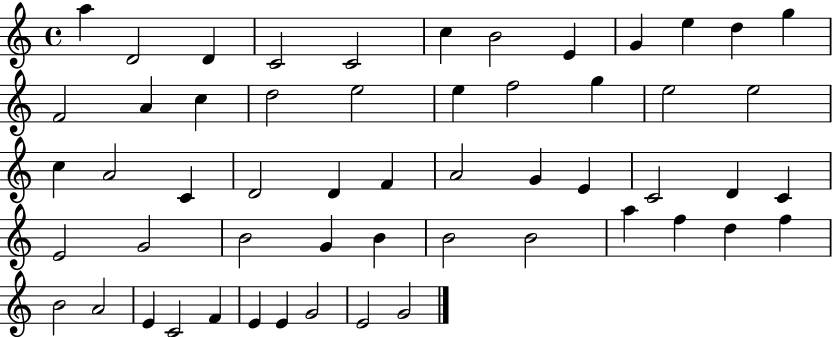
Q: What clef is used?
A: treble